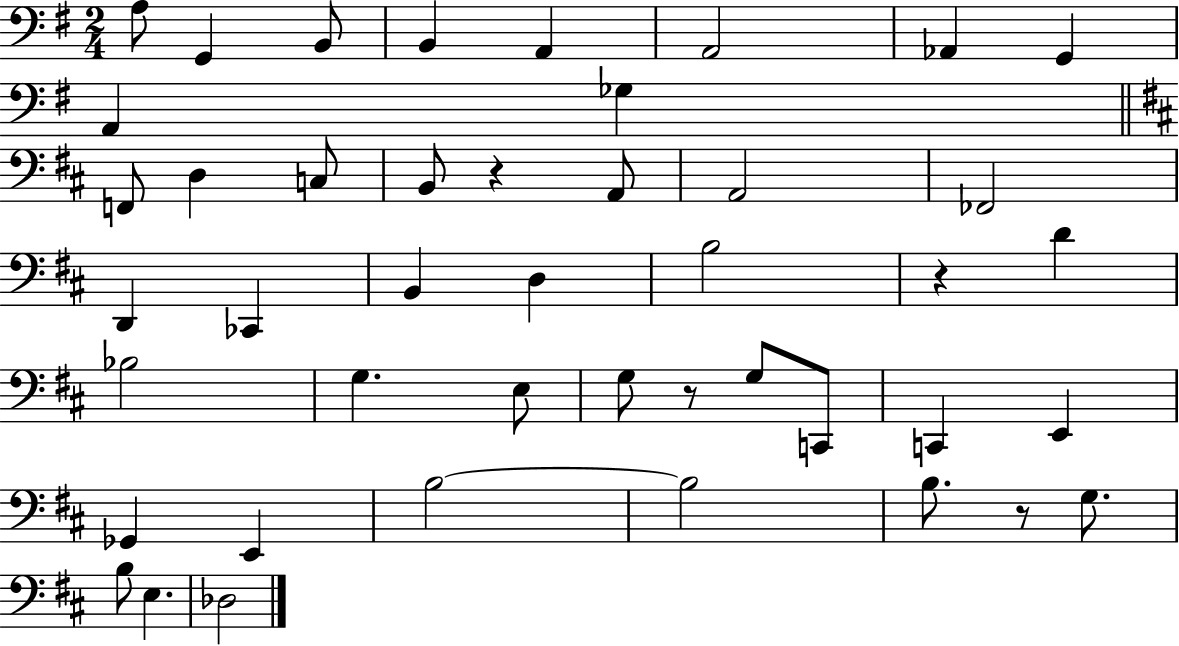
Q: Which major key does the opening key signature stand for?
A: G major